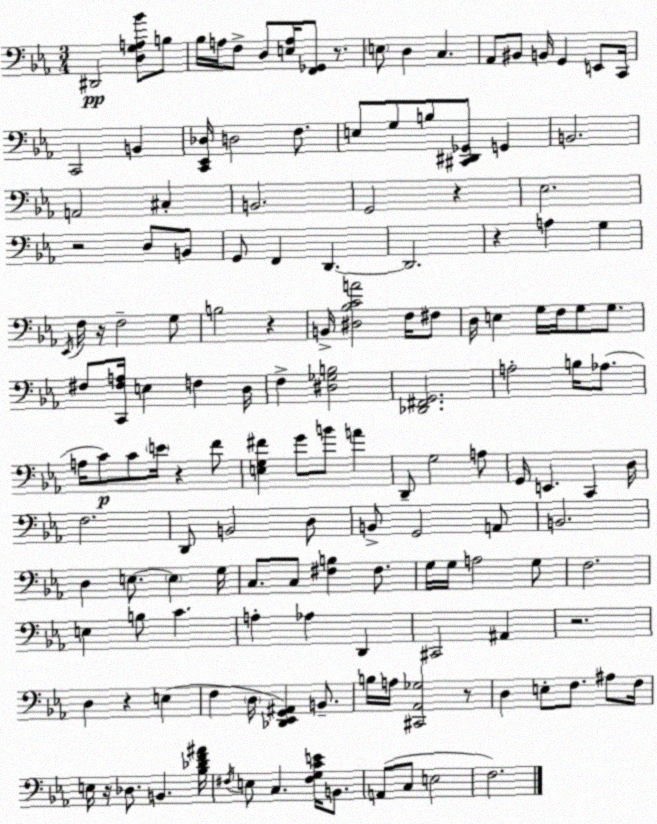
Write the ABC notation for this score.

X:1
T:
M:3/4
L:1/8
K:Eb clef=bass
!pp!^D,,4 [=D,G,=A,B] =B, | B,/2 =A,/2 !accent!F, D, [=E,=A,]/2 [F,,_G,,] z3/2 | =E, D,2 C,3 | A,, ^B,, =B,,/2 G,,2 =E,, C,,/2 |
C,,4 =B,,2 | [C,,E,,_D,]/2 =D,4 F,3/2 | =E, G, =B, [^C,,^D,,_G,,] =G,,2 | =B,,6 |
=A,,4 .^C,2 | =B,,6 | G,,4 z2 | E,6 |
z4 D, =B,, | G,, F,,2 D,,3- | D,,6 | z2 =A,2 G,2 |
{/E,,/2} F,/2 z/2 !tenuto!F,4 G, | =B,4 z2 | !accent!=B,,/2 [^D,_B,C=A]4 F,/2 ^F, | D,/2 =E,2 G,/2 F,/2 G, G,3/2 |
^F, [C,,^F,=A,]/2 =E,2 =F,2 D,/2 | !accent!F,2 [^D,_G,=B,]4 | [_D,,^F,,G,,]6 | .=A,4 =B,/2 (_A,3/2 |
=A,/2 !p!C) C =E/2 z2 F | [=E,G,^F]2 G =B =A2 | !tenuto!D,, G,4 =A, | G,,/2 =E,,3 C,,2 D,/2 |
F,6 | D,, =B,,4 D, | !accent!=B,, G,,4 =A,, | =B,,6 |
D,2 =E,3/2- =E,2 G,/2 | C,3/2 C, [^F,=B,]2 ^F,3/2 | G,/2 G,/2 =A,4 G, | F,6 |
=E,2 =B, C3 | .=A,2 _A,2 D,,2 | ^C,,4 ^A,,2 | z6 |
D,2 z2 (=E,2 | F,2 D,/2 [_D,,E,,G,,^A,,]2) !tenuto!=B,,3/2 | =B,/2 =A,/2 [^C,,_A,,_G,]4 z | D,2 .=E, F,3/2 ^A, F,/2 |
=E,/2 z/2 _D,3/2 =B,,3 [_B,_DF^A]/2 | {/^F,/2} =E, C,3 [^F,G,C=E]/2 =B,,3/2 | (=A,, C, =E,4 | F,6) |]